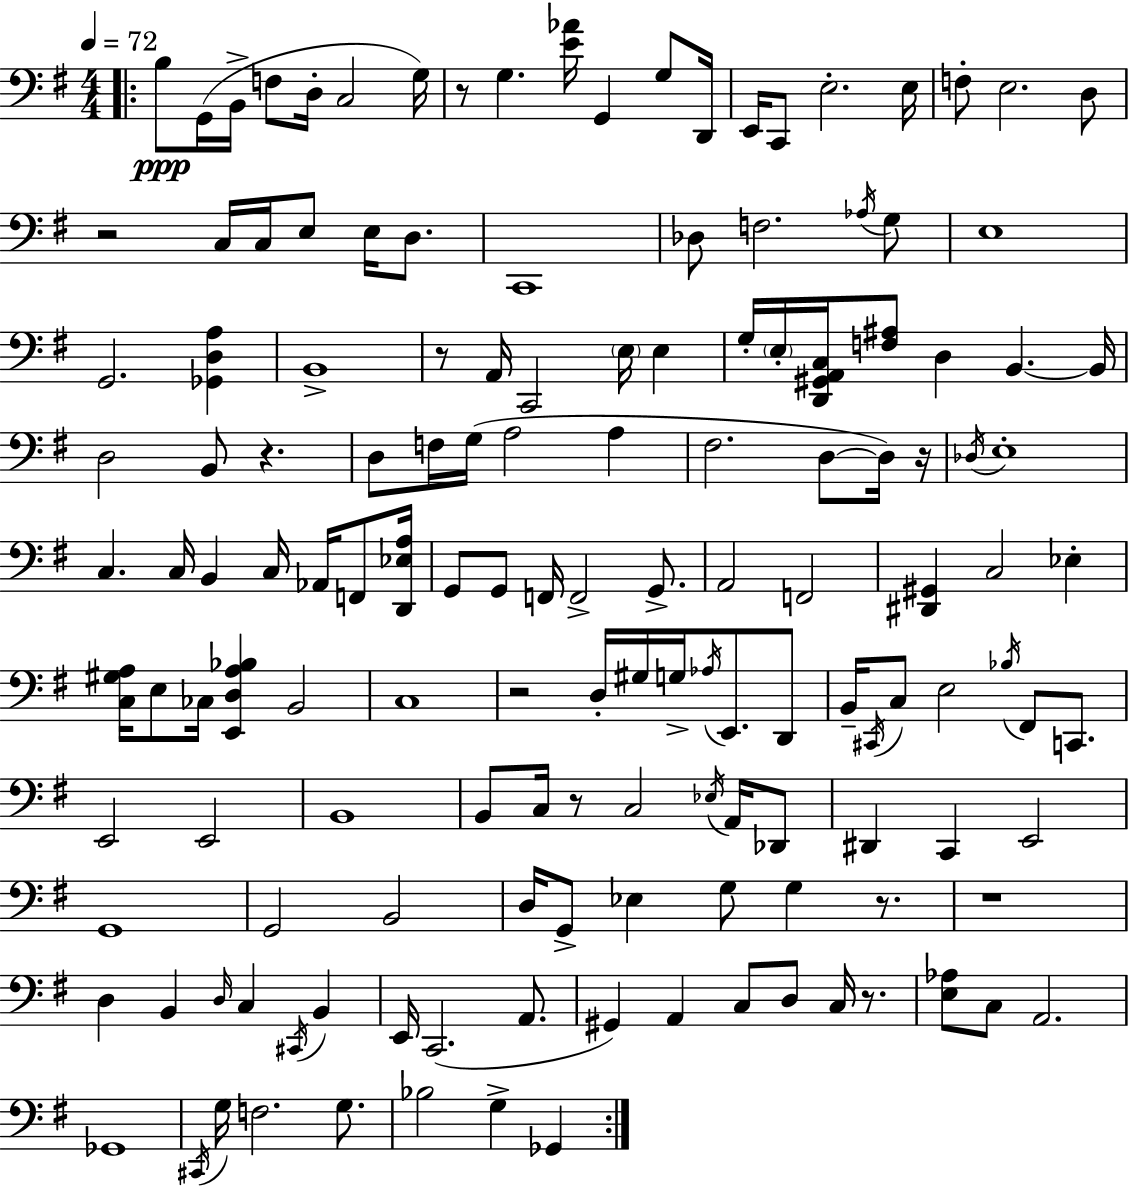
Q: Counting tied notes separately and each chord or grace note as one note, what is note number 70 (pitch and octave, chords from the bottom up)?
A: F2